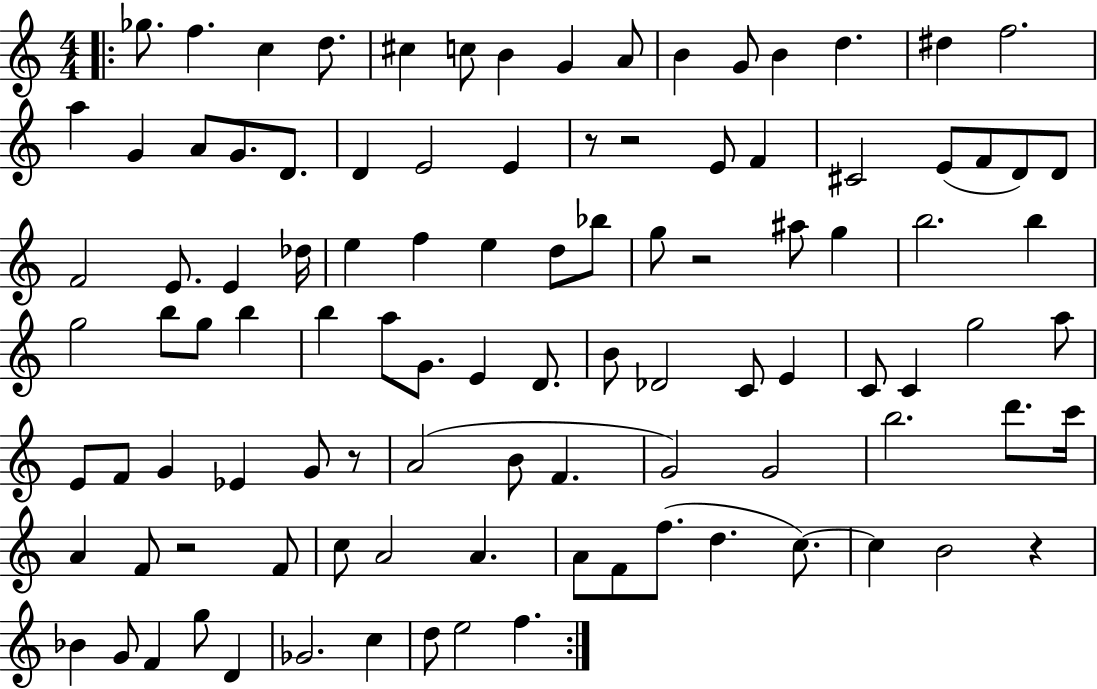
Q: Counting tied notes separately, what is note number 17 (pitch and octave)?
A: G4